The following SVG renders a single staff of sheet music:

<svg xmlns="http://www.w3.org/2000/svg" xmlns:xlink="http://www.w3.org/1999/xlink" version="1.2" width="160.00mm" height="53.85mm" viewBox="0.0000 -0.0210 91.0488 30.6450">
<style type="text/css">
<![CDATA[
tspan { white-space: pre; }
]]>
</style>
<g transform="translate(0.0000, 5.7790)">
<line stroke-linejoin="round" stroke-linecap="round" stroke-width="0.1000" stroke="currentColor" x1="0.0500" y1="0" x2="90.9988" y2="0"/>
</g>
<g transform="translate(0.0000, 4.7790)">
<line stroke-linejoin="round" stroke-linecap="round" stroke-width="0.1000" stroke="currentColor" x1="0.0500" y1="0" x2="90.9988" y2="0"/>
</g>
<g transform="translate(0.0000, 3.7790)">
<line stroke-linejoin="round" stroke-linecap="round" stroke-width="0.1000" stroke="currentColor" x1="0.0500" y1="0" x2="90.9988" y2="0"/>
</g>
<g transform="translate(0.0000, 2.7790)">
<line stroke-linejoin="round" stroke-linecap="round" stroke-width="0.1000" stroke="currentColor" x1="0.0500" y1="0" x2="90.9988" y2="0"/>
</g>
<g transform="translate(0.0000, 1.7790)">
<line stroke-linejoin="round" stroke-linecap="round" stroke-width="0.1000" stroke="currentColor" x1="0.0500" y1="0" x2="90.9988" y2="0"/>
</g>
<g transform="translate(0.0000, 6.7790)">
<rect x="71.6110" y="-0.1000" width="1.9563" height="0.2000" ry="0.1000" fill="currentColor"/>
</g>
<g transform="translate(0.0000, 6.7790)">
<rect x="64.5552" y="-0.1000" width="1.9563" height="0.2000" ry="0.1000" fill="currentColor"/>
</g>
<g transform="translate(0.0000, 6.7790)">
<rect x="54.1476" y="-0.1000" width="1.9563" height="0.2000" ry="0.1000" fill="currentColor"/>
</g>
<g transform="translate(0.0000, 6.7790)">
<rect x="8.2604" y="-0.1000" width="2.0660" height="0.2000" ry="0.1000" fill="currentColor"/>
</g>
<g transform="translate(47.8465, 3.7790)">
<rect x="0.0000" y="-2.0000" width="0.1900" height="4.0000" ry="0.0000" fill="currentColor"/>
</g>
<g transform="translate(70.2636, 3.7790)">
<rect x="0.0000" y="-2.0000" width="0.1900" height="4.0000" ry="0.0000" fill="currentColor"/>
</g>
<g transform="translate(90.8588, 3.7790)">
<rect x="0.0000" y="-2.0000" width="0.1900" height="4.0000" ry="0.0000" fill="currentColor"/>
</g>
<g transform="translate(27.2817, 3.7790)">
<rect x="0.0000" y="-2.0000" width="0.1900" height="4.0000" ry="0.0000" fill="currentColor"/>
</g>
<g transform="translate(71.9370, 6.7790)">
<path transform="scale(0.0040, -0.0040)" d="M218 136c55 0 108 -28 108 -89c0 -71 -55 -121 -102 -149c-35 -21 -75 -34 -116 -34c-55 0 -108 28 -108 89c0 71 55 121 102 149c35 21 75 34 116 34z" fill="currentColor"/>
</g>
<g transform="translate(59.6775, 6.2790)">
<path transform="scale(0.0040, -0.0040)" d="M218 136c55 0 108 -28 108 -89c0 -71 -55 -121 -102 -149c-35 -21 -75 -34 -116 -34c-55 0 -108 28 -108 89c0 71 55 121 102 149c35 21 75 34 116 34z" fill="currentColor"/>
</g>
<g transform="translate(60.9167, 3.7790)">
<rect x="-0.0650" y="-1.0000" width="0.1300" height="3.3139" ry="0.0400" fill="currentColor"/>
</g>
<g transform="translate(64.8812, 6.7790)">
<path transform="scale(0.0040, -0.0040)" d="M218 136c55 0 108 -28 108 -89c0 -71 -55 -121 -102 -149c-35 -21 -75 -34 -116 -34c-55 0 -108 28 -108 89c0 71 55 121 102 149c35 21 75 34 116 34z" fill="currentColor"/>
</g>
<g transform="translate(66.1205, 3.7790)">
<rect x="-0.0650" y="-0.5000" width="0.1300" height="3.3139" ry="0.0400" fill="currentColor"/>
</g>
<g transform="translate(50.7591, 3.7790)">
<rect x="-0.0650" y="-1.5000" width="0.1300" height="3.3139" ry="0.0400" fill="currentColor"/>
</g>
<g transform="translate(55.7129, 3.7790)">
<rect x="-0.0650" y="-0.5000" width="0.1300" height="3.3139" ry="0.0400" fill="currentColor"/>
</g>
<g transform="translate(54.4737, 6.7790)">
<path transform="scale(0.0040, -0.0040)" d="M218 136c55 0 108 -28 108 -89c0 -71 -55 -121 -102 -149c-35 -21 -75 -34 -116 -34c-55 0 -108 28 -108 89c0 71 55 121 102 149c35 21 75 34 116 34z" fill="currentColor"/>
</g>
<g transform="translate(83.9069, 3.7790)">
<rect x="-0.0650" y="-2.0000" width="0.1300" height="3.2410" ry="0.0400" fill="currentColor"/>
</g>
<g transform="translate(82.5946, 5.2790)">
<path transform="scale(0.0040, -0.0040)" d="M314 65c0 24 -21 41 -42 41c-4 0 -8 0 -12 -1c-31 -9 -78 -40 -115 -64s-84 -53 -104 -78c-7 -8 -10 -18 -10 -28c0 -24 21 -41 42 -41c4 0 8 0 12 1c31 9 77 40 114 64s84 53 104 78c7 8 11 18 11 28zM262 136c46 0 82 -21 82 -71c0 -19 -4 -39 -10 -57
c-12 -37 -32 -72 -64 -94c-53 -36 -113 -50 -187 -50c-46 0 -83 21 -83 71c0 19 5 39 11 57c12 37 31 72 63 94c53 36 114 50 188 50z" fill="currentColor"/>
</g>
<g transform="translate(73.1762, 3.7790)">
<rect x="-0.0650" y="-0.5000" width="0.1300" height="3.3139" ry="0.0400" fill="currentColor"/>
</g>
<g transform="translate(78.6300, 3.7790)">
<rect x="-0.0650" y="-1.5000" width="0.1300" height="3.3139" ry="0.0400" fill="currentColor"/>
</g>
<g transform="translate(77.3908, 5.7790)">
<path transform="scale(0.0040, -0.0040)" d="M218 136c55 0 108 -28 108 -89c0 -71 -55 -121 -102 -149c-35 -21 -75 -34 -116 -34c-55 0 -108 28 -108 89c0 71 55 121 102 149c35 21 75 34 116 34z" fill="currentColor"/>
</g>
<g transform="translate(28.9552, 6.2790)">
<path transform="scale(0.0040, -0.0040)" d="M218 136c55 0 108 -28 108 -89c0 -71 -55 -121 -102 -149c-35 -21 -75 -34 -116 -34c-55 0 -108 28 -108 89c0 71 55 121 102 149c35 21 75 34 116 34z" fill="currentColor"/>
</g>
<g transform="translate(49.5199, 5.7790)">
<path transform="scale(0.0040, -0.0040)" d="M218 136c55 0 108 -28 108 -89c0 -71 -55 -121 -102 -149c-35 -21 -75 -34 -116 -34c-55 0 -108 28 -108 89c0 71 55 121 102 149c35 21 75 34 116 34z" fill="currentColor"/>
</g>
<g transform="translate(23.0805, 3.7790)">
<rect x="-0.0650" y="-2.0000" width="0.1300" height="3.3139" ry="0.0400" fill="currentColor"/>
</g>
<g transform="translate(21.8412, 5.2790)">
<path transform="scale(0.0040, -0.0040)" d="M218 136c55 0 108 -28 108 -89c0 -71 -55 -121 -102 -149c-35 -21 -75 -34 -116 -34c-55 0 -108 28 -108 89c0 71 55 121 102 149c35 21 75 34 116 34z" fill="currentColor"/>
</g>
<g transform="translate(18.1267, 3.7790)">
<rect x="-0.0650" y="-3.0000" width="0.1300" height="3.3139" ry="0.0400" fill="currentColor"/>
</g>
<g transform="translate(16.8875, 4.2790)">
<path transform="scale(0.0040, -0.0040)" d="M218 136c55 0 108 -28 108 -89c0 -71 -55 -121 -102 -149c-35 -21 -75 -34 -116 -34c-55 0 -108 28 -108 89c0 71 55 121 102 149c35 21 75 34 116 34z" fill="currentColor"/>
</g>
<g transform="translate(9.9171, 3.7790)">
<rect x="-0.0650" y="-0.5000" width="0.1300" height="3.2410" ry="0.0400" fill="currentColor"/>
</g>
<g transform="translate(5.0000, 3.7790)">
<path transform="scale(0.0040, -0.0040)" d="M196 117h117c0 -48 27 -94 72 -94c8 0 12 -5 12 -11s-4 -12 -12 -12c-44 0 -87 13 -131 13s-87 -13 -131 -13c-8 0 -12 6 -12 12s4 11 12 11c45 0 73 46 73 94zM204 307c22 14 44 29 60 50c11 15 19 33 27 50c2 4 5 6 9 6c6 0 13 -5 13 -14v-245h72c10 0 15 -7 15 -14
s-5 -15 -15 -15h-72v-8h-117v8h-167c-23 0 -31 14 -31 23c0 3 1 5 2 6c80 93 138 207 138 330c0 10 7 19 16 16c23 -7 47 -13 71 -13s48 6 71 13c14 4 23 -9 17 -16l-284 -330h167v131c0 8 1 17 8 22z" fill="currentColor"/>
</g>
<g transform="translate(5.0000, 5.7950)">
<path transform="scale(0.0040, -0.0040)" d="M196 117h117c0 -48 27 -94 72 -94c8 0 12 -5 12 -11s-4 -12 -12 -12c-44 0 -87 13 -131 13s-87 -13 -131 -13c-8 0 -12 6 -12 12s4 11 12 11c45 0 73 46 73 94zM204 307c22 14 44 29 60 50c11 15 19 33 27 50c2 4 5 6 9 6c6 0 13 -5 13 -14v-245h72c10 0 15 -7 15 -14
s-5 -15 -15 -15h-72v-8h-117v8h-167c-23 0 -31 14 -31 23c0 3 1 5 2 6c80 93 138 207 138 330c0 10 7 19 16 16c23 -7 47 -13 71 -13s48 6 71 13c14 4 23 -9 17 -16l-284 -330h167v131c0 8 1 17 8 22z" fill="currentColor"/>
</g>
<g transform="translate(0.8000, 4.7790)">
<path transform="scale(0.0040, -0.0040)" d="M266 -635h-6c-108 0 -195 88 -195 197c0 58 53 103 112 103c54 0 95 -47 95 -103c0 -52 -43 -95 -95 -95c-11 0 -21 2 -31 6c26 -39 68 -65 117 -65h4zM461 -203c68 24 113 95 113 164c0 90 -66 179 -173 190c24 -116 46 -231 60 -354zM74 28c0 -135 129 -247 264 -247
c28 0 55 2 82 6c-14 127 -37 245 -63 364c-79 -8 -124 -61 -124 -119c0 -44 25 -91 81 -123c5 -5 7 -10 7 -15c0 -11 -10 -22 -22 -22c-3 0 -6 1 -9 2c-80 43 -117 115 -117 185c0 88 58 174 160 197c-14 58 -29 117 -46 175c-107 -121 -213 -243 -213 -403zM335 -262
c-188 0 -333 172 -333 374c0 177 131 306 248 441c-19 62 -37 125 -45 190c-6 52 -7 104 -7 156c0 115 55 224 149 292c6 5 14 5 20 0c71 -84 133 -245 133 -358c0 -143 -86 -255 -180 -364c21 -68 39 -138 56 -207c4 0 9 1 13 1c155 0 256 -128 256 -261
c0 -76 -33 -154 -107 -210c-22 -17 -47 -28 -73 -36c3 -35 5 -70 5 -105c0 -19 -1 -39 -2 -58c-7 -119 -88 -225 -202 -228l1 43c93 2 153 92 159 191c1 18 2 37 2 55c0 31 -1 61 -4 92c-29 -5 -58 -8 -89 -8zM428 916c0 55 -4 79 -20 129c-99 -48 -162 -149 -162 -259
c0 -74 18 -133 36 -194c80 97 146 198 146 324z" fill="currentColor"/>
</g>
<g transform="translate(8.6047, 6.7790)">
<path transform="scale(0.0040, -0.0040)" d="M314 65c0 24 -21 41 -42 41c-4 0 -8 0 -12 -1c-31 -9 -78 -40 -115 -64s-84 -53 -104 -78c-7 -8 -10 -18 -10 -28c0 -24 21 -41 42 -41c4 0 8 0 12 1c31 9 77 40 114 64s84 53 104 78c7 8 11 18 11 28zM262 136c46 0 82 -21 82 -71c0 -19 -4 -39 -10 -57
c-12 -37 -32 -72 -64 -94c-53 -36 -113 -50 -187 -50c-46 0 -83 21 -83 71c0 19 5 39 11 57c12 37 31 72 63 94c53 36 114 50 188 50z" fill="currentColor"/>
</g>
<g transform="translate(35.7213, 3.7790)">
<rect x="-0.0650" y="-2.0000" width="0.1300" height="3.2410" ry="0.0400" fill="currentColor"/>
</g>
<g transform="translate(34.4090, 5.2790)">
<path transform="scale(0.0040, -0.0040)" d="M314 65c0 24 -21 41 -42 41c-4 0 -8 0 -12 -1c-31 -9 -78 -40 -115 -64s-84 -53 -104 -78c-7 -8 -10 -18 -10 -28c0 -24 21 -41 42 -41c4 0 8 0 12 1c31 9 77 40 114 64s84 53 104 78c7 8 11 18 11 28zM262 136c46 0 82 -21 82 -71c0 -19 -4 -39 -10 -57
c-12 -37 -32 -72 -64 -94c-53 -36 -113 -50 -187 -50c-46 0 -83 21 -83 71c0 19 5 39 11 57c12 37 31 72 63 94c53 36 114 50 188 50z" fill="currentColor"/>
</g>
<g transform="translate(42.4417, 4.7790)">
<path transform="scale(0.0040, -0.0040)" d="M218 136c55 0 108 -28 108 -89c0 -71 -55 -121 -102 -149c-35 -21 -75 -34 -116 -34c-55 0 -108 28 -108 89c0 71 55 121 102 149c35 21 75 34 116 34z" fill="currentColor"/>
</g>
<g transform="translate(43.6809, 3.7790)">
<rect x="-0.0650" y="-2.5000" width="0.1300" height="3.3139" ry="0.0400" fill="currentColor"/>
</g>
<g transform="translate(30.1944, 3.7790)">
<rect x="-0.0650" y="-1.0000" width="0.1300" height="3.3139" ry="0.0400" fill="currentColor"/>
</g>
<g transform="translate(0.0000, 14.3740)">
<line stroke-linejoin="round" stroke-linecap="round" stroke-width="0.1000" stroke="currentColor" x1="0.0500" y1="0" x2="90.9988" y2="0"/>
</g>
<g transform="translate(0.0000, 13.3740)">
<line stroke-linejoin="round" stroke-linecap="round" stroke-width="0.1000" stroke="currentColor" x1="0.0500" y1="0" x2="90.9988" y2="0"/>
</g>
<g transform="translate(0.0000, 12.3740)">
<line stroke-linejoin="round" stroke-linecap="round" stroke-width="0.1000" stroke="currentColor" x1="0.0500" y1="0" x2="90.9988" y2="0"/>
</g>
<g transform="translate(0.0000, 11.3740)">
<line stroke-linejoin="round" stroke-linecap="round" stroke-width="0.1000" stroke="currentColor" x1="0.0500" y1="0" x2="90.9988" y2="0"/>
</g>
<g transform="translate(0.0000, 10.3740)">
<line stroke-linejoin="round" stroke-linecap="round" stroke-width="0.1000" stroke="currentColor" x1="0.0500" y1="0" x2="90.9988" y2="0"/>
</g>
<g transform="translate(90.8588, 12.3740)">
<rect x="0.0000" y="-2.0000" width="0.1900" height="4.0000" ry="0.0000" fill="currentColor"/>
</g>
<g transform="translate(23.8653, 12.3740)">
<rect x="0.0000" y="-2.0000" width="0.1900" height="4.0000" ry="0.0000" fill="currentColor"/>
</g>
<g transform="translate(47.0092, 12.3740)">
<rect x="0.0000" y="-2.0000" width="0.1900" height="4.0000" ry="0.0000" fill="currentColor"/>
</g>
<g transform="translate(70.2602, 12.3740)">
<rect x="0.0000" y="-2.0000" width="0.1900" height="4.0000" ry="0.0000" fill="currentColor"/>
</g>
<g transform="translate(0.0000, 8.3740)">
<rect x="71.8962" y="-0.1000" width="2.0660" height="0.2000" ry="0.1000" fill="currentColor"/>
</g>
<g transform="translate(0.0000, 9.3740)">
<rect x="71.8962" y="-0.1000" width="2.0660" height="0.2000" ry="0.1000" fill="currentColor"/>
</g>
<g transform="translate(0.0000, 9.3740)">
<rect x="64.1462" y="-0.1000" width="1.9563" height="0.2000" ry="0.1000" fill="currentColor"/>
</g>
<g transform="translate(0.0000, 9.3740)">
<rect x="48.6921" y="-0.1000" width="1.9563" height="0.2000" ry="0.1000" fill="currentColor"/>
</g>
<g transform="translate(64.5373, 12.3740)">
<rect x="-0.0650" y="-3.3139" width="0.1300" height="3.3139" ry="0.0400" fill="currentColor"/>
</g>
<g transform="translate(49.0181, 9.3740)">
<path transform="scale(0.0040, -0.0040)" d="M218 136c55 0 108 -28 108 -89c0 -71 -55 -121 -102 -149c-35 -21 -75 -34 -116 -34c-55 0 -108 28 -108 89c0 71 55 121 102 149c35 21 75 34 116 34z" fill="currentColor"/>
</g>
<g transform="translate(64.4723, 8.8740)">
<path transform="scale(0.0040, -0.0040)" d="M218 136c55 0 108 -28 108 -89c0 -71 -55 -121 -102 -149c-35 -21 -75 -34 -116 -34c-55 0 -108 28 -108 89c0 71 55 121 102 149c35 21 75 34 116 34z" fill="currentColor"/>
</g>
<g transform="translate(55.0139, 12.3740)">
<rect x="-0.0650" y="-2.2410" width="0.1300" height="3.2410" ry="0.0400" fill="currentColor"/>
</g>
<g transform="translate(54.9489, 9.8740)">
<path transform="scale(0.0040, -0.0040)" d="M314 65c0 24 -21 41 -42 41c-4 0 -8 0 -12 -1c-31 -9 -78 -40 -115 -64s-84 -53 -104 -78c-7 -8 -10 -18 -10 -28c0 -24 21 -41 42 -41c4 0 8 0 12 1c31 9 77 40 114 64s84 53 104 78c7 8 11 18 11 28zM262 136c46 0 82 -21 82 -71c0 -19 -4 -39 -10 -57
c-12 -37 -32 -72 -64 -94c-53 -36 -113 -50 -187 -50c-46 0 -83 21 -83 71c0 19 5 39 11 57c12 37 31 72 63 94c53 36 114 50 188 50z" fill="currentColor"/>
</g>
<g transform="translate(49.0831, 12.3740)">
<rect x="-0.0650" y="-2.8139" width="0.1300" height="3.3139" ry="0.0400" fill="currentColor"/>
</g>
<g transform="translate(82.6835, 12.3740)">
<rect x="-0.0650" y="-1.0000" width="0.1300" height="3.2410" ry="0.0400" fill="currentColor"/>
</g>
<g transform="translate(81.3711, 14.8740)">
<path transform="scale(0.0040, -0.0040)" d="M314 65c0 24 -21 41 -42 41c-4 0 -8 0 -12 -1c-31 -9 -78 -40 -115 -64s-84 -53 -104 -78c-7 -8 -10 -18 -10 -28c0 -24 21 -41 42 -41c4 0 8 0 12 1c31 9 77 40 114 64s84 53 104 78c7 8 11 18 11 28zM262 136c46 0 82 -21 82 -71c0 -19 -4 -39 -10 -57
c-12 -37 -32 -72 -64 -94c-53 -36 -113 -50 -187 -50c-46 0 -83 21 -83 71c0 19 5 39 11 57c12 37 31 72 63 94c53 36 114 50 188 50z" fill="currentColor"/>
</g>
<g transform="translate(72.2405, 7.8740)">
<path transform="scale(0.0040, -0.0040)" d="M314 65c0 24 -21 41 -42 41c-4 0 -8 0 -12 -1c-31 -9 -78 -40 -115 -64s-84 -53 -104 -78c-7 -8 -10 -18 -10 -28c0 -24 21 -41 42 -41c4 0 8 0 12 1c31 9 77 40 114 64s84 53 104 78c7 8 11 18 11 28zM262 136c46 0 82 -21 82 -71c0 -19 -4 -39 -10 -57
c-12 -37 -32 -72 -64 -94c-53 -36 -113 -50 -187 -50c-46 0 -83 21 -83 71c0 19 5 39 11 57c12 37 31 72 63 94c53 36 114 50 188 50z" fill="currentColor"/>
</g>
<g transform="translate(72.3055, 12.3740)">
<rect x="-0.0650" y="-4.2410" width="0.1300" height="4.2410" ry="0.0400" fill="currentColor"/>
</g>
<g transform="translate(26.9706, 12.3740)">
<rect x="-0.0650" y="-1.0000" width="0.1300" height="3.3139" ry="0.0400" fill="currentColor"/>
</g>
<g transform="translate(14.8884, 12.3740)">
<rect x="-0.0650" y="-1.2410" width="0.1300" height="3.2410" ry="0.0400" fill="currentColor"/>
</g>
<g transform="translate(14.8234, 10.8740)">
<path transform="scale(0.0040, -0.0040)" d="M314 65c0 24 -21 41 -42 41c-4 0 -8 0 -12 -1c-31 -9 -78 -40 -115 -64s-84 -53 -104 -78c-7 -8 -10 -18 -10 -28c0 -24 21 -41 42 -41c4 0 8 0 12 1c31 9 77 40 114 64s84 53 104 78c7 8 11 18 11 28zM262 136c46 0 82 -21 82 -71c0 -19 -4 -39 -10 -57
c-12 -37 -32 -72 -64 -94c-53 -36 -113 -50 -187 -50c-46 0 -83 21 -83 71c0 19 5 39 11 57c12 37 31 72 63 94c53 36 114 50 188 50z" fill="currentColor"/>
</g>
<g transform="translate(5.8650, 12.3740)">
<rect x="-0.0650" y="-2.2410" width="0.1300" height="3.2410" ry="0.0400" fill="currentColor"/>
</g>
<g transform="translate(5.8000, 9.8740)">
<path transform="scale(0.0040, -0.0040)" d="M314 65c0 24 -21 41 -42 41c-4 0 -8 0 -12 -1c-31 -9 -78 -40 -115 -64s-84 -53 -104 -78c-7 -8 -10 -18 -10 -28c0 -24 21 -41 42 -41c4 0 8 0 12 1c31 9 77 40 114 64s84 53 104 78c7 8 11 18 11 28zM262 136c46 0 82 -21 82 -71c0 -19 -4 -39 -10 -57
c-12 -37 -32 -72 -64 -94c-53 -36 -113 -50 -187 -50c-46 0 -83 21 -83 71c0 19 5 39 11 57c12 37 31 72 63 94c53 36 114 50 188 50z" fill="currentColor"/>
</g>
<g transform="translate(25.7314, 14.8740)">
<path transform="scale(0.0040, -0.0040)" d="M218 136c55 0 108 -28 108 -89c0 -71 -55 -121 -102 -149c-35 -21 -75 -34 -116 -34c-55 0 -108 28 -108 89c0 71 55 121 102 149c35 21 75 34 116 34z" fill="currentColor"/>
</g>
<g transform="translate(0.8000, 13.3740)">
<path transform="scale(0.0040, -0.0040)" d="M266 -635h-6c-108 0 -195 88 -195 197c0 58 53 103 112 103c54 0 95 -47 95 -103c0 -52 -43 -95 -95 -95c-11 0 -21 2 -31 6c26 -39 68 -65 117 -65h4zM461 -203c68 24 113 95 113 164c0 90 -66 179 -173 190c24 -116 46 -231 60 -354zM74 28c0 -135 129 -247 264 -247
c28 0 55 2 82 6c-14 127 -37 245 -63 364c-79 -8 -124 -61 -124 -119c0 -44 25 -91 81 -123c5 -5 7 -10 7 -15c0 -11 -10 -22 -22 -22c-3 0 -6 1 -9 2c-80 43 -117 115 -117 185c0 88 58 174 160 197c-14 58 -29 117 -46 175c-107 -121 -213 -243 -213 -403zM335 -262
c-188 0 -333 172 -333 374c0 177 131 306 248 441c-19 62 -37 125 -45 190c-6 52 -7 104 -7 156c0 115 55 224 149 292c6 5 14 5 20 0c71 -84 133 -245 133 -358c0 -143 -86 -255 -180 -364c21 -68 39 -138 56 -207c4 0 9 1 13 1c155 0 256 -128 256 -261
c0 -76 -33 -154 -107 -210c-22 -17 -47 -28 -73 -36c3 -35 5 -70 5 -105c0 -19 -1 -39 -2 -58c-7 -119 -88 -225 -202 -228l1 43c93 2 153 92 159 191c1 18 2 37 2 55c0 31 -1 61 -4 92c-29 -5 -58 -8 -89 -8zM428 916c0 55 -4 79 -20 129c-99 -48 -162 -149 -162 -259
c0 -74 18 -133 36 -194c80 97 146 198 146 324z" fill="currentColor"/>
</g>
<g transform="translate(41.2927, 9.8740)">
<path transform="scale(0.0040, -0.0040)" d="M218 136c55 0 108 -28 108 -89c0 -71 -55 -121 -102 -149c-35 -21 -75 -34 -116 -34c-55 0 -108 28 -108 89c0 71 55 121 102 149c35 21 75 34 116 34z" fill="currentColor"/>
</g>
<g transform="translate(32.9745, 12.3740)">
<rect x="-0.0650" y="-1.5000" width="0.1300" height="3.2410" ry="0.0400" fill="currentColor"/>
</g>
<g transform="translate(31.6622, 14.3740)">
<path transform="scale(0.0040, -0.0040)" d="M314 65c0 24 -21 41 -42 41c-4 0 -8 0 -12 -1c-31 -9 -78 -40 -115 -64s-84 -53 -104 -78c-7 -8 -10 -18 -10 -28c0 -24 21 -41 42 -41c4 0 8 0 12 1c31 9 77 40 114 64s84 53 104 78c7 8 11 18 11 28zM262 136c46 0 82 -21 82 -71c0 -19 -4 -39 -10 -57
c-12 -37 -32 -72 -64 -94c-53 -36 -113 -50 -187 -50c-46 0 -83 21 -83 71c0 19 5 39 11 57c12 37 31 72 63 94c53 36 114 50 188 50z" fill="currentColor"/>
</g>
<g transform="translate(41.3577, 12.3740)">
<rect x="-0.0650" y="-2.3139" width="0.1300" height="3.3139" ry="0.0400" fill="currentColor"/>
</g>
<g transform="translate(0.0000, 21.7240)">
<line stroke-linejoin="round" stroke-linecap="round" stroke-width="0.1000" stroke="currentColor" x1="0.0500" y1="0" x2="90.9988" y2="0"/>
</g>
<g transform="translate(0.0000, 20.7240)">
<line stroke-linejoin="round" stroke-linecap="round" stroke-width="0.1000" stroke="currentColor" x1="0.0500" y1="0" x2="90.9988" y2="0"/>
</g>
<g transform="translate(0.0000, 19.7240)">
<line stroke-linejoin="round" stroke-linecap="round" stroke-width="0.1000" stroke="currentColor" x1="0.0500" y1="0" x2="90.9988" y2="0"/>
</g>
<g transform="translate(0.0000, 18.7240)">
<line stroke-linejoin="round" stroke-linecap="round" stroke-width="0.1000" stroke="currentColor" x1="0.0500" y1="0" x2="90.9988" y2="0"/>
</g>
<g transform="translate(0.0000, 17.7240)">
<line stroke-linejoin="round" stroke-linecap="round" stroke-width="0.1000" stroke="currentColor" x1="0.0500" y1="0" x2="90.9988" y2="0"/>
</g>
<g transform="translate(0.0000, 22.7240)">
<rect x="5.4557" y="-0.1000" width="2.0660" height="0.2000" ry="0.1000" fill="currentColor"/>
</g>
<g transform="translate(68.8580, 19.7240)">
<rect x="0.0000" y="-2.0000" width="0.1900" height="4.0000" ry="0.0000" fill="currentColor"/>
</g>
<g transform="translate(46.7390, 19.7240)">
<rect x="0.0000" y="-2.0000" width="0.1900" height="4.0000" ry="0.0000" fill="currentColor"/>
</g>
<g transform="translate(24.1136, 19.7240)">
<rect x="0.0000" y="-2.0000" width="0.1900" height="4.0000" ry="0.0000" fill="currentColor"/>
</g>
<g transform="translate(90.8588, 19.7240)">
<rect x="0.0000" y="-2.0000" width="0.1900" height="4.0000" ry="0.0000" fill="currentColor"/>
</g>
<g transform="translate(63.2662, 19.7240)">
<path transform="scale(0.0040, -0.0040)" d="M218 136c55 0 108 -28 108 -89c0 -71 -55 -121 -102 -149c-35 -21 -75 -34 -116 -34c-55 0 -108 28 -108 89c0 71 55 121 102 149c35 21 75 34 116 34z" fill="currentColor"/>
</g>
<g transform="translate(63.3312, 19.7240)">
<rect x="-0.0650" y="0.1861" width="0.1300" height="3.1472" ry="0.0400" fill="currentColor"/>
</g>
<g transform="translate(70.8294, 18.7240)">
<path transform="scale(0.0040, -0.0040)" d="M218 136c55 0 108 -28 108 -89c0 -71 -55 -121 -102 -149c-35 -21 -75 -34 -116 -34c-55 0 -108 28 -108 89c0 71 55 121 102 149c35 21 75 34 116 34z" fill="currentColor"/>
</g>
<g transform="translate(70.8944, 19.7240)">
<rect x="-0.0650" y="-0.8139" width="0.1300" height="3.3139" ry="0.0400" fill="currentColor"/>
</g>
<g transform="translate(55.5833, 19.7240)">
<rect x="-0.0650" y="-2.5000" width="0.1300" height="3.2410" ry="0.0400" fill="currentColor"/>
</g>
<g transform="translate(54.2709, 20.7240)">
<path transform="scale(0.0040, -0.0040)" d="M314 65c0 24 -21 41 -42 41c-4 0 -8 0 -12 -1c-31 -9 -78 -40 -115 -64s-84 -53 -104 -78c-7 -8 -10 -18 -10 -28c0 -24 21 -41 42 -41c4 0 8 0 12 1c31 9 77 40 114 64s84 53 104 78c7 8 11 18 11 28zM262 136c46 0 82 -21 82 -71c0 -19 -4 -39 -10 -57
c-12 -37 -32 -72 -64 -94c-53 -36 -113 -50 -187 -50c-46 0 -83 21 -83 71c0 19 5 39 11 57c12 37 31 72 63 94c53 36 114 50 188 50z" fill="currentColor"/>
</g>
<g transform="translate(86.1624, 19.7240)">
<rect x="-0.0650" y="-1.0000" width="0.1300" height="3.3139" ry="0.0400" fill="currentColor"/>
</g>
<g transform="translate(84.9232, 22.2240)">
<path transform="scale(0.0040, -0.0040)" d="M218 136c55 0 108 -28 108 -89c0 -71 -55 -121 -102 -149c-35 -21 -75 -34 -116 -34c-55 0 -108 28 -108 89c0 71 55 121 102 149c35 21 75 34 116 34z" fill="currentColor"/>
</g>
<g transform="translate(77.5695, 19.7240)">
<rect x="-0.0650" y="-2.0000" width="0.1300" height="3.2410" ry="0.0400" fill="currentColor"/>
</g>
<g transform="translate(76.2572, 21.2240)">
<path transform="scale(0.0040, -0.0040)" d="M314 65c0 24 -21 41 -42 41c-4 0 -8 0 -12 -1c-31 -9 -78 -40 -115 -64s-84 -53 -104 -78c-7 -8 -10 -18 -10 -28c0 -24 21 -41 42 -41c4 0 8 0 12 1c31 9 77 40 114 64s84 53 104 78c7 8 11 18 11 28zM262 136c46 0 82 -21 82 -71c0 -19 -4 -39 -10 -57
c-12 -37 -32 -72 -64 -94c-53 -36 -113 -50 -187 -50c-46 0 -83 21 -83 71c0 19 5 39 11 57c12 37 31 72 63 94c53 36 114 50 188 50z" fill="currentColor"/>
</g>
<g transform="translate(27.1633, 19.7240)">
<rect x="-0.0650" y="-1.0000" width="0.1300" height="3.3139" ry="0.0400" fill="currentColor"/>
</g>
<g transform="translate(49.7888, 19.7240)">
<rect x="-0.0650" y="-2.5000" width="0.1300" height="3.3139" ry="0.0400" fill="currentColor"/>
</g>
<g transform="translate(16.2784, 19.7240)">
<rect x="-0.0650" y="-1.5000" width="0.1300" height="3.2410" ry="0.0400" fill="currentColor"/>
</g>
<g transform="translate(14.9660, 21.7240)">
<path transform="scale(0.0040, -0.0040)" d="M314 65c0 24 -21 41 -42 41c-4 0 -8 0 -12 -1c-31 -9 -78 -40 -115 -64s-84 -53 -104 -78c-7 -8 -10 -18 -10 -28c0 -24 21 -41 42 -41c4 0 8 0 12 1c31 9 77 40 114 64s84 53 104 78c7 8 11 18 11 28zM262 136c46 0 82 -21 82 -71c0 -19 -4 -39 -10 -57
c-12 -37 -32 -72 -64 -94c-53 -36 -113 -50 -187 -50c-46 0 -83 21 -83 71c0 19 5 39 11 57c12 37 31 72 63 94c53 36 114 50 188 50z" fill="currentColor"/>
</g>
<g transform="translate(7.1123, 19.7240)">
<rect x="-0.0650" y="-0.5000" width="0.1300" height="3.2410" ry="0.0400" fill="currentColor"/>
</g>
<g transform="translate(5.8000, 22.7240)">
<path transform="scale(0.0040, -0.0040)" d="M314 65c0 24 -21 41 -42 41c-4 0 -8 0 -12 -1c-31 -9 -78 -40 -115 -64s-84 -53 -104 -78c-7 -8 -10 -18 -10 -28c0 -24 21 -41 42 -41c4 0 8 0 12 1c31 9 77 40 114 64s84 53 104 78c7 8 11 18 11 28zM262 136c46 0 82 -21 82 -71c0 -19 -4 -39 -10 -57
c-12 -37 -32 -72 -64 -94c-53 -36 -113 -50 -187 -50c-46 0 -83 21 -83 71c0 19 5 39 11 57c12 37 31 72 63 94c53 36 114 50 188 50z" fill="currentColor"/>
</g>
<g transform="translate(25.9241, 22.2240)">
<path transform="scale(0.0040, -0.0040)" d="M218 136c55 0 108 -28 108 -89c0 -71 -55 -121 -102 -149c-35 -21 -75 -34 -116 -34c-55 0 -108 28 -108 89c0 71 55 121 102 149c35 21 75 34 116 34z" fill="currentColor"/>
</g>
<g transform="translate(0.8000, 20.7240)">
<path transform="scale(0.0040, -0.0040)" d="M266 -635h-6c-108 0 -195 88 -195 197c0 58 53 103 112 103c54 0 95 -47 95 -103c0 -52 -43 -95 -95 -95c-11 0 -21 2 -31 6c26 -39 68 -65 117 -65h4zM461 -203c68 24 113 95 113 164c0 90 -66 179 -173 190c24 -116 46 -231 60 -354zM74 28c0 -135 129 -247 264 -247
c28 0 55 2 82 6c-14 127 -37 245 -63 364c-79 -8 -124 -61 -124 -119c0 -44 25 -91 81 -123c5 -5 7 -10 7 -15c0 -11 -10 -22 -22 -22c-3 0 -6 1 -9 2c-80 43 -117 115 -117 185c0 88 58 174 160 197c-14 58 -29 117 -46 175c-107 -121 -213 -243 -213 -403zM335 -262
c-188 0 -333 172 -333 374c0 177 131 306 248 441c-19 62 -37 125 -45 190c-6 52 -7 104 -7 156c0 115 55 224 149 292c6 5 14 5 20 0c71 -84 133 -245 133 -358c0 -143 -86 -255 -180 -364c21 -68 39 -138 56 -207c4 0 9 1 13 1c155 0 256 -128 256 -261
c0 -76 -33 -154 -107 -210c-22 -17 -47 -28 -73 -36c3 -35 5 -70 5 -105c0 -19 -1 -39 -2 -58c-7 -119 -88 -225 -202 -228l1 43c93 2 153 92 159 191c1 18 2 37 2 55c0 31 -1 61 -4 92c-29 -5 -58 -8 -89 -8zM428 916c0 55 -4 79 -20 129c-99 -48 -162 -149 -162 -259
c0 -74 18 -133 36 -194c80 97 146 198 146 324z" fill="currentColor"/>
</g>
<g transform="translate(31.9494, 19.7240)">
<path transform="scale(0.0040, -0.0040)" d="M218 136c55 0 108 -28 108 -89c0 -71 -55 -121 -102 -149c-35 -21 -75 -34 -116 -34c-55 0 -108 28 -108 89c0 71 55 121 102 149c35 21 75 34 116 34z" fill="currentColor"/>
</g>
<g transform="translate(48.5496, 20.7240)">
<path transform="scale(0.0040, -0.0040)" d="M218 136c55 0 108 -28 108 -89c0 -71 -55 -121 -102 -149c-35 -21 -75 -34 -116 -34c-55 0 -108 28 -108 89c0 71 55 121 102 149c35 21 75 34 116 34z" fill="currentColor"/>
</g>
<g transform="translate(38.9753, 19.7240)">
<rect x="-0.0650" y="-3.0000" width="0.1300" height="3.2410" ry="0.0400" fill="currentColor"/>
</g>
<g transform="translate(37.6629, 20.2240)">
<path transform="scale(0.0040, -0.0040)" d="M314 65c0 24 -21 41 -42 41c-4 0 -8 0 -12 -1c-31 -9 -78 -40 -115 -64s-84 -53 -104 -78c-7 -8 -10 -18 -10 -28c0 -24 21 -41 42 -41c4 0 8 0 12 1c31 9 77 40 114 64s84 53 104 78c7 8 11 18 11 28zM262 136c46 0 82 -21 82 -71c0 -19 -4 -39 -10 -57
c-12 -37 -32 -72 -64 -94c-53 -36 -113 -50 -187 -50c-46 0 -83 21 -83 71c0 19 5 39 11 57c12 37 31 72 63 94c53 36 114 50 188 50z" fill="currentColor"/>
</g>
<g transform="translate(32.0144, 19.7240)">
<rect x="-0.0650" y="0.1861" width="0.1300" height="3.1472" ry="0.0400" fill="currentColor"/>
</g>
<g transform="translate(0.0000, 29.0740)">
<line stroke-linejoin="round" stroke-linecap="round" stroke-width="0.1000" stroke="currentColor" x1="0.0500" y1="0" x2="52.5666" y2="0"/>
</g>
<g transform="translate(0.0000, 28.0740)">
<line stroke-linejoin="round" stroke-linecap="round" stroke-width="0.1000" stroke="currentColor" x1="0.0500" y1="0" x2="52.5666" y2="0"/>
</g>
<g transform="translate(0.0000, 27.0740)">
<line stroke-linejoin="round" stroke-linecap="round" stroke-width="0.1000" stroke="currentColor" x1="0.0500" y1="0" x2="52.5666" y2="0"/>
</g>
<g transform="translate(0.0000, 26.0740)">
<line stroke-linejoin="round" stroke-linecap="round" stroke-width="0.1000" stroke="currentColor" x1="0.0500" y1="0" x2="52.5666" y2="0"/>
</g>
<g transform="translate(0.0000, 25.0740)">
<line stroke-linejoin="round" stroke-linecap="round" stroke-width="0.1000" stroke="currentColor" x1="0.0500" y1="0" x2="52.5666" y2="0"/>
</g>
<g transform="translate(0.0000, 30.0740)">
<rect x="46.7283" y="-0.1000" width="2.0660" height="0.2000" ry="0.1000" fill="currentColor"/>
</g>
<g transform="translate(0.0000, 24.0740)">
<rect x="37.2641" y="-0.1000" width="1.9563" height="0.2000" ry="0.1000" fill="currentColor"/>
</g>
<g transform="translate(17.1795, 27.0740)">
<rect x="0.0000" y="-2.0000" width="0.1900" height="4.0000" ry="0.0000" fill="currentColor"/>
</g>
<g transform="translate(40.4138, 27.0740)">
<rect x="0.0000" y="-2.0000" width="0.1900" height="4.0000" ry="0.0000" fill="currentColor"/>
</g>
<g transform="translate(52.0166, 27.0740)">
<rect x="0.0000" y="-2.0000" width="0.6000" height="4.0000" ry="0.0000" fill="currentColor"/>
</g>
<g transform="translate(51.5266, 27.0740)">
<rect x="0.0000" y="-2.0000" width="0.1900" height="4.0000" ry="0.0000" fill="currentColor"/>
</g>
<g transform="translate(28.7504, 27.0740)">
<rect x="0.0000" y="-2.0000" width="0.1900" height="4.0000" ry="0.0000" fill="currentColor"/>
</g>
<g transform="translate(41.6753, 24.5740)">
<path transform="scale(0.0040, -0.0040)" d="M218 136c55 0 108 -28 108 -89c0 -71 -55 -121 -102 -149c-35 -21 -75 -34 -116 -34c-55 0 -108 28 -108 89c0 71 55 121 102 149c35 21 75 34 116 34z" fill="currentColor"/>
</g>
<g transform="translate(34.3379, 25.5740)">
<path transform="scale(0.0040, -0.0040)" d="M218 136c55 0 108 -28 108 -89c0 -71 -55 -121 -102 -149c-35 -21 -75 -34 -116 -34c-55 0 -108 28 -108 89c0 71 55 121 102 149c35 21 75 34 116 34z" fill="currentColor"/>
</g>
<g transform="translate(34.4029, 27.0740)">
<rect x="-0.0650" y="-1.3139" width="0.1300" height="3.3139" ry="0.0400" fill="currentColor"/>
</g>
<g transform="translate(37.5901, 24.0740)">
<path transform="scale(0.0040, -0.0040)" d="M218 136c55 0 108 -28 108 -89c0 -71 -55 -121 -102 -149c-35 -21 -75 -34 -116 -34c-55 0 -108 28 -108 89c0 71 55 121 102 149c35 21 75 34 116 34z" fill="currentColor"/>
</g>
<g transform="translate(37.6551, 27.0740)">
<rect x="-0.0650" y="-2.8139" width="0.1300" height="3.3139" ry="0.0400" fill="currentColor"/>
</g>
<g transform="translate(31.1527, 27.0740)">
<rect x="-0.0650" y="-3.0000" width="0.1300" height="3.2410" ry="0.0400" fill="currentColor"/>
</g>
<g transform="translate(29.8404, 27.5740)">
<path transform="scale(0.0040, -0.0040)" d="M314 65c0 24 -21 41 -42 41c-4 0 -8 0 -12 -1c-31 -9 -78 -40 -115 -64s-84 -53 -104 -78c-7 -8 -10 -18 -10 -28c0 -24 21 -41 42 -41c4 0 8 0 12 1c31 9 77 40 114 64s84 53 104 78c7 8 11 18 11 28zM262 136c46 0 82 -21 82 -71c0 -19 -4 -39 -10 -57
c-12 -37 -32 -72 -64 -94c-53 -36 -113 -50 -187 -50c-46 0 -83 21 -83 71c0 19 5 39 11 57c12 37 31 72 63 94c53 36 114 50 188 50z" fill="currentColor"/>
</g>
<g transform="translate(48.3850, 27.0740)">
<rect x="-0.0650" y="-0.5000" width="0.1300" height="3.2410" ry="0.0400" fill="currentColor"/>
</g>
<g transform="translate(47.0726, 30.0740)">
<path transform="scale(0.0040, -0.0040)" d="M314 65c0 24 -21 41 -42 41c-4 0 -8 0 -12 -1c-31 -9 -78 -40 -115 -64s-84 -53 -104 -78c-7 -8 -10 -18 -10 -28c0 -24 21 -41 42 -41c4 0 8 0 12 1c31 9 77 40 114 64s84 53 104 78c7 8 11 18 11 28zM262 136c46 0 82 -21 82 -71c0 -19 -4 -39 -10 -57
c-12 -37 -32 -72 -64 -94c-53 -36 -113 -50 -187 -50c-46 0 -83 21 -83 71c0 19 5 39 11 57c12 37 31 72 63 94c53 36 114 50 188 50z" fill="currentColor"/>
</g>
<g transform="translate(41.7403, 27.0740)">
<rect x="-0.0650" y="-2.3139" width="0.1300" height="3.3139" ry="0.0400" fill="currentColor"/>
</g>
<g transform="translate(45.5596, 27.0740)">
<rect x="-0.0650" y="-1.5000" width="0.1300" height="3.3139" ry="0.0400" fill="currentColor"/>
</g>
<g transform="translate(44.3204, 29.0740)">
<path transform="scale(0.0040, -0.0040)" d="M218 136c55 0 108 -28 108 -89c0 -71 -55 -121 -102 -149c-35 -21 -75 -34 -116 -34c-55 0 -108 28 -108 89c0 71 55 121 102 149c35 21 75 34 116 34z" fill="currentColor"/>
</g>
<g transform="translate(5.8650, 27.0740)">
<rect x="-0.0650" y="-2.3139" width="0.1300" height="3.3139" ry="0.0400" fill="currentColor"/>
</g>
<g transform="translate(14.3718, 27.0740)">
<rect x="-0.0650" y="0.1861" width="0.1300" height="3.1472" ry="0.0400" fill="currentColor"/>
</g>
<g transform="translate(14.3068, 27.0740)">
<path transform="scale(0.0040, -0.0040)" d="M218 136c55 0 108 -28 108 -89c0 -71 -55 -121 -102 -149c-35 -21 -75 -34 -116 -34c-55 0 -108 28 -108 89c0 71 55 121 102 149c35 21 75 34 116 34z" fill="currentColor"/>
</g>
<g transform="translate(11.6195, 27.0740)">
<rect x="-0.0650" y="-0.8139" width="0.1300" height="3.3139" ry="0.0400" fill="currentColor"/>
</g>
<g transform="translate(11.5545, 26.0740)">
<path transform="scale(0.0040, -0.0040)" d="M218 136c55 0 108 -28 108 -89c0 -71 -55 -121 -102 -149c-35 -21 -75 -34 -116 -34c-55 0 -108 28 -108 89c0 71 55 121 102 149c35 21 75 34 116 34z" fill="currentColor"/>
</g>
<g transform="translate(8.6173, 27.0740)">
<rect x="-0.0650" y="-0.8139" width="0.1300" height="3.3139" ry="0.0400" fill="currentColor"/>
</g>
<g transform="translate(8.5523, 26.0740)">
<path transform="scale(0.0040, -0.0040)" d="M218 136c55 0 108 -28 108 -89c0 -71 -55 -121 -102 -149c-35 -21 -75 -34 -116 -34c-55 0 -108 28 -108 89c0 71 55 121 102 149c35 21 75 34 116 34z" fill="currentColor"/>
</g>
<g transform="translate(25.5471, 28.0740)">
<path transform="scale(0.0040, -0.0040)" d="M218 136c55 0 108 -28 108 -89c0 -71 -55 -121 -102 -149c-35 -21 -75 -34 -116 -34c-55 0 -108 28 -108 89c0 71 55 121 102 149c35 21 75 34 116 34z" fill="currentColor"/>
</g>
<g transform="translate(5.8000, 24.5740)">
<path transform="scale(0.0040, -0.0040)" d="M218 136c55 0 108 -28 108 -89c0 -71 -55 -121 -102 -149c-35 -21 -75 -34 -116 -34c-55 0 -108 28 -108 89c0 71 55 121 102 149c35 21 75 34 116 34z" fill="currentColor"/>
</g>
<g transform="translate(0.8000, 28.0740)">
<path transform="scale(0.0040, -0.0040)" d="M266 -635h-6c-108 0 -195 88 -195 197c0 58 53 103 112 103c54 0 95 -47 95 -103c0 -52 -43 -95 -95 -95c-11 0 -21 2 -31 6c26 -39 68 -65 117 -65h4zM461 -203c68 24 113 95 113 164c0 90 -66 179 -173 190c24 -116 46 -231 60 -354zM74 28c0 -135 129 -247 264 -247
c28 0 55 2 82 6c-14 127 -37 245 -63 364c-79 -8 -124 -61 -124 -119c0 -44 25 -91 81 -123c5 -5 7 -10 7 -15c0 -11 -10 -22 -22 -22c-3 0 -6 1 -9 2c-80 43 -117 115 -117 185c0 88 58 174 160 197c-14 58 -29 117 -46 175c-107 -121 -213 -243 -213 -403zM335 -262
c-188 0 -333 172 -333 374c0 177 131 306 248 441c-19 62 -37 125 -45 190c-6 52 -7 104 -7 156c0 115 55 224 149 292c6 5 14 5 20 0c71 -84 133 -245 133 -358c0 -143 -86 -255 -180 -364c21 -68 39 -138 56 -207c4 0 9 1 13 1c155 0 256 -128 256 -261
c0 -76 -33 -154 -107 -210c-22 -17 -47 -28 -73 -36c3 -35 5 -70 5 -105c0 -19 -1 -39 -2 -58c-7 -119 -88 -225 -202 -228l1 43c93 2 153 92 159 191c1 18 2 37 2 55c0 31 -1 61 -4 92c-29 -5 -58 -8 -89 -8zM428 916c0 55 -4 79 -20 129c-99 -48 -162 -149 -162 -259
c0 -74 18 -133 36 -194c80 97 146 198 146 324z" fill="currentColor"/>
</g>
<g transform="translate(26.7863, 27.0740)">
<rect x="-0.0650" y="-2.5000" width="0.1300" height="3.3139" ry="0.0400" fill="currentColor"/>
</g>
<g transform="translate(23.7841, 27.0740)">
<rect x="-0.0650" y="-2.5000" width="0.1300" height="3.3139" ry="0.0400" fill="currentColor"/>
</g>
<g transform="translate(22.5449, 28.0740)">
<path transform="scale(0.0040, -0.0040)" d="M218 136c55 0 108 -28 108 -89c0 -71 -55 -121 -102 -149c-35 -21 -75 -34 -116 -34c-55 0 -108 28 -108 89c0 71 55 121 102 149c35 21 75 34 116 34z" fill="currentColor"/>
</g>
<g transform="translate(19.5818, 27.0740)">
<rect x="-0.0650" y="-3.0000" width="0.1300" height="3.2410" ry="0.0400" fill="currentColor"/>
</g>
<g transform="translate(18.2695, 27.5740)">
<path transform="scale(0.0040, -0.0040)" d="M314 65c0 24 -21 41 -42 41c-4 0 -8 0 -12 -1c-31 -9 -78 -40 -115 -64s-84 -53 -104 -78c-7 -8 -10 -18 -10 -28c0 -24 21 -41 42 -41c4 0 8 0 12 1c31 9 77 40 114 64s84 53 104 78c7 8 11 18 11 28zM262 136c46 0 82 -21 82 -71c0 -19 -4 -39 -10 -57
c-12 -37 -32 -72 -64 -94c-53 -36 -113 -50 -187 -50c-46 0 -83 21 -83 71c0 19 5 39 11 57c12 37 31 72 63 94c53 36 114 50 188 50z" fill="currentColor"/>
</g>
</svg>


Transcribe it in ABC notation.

X:1
T:
M:4/4
L:1/8
K:C
C4 A2 F2 | D2 F4 G2 | E2 C2 D2 C2 | C2 E2 F4 |
g4 e4 | D2 E4 g2 | a2 g4 b2 | d'4 D4 |
C4 E4 | D2 B2 A4 | G2 G4 B2 | d2 F4 D2 |
g2 d2 d2 B2 | A4 G2 G2 | A4 e2 a2 | g2 E2 C4 |]